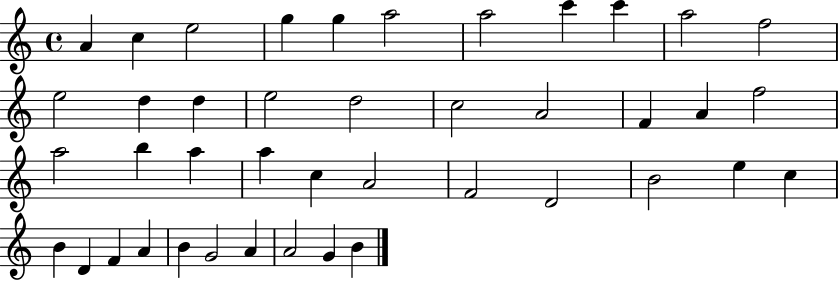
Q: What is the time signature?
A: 4/4